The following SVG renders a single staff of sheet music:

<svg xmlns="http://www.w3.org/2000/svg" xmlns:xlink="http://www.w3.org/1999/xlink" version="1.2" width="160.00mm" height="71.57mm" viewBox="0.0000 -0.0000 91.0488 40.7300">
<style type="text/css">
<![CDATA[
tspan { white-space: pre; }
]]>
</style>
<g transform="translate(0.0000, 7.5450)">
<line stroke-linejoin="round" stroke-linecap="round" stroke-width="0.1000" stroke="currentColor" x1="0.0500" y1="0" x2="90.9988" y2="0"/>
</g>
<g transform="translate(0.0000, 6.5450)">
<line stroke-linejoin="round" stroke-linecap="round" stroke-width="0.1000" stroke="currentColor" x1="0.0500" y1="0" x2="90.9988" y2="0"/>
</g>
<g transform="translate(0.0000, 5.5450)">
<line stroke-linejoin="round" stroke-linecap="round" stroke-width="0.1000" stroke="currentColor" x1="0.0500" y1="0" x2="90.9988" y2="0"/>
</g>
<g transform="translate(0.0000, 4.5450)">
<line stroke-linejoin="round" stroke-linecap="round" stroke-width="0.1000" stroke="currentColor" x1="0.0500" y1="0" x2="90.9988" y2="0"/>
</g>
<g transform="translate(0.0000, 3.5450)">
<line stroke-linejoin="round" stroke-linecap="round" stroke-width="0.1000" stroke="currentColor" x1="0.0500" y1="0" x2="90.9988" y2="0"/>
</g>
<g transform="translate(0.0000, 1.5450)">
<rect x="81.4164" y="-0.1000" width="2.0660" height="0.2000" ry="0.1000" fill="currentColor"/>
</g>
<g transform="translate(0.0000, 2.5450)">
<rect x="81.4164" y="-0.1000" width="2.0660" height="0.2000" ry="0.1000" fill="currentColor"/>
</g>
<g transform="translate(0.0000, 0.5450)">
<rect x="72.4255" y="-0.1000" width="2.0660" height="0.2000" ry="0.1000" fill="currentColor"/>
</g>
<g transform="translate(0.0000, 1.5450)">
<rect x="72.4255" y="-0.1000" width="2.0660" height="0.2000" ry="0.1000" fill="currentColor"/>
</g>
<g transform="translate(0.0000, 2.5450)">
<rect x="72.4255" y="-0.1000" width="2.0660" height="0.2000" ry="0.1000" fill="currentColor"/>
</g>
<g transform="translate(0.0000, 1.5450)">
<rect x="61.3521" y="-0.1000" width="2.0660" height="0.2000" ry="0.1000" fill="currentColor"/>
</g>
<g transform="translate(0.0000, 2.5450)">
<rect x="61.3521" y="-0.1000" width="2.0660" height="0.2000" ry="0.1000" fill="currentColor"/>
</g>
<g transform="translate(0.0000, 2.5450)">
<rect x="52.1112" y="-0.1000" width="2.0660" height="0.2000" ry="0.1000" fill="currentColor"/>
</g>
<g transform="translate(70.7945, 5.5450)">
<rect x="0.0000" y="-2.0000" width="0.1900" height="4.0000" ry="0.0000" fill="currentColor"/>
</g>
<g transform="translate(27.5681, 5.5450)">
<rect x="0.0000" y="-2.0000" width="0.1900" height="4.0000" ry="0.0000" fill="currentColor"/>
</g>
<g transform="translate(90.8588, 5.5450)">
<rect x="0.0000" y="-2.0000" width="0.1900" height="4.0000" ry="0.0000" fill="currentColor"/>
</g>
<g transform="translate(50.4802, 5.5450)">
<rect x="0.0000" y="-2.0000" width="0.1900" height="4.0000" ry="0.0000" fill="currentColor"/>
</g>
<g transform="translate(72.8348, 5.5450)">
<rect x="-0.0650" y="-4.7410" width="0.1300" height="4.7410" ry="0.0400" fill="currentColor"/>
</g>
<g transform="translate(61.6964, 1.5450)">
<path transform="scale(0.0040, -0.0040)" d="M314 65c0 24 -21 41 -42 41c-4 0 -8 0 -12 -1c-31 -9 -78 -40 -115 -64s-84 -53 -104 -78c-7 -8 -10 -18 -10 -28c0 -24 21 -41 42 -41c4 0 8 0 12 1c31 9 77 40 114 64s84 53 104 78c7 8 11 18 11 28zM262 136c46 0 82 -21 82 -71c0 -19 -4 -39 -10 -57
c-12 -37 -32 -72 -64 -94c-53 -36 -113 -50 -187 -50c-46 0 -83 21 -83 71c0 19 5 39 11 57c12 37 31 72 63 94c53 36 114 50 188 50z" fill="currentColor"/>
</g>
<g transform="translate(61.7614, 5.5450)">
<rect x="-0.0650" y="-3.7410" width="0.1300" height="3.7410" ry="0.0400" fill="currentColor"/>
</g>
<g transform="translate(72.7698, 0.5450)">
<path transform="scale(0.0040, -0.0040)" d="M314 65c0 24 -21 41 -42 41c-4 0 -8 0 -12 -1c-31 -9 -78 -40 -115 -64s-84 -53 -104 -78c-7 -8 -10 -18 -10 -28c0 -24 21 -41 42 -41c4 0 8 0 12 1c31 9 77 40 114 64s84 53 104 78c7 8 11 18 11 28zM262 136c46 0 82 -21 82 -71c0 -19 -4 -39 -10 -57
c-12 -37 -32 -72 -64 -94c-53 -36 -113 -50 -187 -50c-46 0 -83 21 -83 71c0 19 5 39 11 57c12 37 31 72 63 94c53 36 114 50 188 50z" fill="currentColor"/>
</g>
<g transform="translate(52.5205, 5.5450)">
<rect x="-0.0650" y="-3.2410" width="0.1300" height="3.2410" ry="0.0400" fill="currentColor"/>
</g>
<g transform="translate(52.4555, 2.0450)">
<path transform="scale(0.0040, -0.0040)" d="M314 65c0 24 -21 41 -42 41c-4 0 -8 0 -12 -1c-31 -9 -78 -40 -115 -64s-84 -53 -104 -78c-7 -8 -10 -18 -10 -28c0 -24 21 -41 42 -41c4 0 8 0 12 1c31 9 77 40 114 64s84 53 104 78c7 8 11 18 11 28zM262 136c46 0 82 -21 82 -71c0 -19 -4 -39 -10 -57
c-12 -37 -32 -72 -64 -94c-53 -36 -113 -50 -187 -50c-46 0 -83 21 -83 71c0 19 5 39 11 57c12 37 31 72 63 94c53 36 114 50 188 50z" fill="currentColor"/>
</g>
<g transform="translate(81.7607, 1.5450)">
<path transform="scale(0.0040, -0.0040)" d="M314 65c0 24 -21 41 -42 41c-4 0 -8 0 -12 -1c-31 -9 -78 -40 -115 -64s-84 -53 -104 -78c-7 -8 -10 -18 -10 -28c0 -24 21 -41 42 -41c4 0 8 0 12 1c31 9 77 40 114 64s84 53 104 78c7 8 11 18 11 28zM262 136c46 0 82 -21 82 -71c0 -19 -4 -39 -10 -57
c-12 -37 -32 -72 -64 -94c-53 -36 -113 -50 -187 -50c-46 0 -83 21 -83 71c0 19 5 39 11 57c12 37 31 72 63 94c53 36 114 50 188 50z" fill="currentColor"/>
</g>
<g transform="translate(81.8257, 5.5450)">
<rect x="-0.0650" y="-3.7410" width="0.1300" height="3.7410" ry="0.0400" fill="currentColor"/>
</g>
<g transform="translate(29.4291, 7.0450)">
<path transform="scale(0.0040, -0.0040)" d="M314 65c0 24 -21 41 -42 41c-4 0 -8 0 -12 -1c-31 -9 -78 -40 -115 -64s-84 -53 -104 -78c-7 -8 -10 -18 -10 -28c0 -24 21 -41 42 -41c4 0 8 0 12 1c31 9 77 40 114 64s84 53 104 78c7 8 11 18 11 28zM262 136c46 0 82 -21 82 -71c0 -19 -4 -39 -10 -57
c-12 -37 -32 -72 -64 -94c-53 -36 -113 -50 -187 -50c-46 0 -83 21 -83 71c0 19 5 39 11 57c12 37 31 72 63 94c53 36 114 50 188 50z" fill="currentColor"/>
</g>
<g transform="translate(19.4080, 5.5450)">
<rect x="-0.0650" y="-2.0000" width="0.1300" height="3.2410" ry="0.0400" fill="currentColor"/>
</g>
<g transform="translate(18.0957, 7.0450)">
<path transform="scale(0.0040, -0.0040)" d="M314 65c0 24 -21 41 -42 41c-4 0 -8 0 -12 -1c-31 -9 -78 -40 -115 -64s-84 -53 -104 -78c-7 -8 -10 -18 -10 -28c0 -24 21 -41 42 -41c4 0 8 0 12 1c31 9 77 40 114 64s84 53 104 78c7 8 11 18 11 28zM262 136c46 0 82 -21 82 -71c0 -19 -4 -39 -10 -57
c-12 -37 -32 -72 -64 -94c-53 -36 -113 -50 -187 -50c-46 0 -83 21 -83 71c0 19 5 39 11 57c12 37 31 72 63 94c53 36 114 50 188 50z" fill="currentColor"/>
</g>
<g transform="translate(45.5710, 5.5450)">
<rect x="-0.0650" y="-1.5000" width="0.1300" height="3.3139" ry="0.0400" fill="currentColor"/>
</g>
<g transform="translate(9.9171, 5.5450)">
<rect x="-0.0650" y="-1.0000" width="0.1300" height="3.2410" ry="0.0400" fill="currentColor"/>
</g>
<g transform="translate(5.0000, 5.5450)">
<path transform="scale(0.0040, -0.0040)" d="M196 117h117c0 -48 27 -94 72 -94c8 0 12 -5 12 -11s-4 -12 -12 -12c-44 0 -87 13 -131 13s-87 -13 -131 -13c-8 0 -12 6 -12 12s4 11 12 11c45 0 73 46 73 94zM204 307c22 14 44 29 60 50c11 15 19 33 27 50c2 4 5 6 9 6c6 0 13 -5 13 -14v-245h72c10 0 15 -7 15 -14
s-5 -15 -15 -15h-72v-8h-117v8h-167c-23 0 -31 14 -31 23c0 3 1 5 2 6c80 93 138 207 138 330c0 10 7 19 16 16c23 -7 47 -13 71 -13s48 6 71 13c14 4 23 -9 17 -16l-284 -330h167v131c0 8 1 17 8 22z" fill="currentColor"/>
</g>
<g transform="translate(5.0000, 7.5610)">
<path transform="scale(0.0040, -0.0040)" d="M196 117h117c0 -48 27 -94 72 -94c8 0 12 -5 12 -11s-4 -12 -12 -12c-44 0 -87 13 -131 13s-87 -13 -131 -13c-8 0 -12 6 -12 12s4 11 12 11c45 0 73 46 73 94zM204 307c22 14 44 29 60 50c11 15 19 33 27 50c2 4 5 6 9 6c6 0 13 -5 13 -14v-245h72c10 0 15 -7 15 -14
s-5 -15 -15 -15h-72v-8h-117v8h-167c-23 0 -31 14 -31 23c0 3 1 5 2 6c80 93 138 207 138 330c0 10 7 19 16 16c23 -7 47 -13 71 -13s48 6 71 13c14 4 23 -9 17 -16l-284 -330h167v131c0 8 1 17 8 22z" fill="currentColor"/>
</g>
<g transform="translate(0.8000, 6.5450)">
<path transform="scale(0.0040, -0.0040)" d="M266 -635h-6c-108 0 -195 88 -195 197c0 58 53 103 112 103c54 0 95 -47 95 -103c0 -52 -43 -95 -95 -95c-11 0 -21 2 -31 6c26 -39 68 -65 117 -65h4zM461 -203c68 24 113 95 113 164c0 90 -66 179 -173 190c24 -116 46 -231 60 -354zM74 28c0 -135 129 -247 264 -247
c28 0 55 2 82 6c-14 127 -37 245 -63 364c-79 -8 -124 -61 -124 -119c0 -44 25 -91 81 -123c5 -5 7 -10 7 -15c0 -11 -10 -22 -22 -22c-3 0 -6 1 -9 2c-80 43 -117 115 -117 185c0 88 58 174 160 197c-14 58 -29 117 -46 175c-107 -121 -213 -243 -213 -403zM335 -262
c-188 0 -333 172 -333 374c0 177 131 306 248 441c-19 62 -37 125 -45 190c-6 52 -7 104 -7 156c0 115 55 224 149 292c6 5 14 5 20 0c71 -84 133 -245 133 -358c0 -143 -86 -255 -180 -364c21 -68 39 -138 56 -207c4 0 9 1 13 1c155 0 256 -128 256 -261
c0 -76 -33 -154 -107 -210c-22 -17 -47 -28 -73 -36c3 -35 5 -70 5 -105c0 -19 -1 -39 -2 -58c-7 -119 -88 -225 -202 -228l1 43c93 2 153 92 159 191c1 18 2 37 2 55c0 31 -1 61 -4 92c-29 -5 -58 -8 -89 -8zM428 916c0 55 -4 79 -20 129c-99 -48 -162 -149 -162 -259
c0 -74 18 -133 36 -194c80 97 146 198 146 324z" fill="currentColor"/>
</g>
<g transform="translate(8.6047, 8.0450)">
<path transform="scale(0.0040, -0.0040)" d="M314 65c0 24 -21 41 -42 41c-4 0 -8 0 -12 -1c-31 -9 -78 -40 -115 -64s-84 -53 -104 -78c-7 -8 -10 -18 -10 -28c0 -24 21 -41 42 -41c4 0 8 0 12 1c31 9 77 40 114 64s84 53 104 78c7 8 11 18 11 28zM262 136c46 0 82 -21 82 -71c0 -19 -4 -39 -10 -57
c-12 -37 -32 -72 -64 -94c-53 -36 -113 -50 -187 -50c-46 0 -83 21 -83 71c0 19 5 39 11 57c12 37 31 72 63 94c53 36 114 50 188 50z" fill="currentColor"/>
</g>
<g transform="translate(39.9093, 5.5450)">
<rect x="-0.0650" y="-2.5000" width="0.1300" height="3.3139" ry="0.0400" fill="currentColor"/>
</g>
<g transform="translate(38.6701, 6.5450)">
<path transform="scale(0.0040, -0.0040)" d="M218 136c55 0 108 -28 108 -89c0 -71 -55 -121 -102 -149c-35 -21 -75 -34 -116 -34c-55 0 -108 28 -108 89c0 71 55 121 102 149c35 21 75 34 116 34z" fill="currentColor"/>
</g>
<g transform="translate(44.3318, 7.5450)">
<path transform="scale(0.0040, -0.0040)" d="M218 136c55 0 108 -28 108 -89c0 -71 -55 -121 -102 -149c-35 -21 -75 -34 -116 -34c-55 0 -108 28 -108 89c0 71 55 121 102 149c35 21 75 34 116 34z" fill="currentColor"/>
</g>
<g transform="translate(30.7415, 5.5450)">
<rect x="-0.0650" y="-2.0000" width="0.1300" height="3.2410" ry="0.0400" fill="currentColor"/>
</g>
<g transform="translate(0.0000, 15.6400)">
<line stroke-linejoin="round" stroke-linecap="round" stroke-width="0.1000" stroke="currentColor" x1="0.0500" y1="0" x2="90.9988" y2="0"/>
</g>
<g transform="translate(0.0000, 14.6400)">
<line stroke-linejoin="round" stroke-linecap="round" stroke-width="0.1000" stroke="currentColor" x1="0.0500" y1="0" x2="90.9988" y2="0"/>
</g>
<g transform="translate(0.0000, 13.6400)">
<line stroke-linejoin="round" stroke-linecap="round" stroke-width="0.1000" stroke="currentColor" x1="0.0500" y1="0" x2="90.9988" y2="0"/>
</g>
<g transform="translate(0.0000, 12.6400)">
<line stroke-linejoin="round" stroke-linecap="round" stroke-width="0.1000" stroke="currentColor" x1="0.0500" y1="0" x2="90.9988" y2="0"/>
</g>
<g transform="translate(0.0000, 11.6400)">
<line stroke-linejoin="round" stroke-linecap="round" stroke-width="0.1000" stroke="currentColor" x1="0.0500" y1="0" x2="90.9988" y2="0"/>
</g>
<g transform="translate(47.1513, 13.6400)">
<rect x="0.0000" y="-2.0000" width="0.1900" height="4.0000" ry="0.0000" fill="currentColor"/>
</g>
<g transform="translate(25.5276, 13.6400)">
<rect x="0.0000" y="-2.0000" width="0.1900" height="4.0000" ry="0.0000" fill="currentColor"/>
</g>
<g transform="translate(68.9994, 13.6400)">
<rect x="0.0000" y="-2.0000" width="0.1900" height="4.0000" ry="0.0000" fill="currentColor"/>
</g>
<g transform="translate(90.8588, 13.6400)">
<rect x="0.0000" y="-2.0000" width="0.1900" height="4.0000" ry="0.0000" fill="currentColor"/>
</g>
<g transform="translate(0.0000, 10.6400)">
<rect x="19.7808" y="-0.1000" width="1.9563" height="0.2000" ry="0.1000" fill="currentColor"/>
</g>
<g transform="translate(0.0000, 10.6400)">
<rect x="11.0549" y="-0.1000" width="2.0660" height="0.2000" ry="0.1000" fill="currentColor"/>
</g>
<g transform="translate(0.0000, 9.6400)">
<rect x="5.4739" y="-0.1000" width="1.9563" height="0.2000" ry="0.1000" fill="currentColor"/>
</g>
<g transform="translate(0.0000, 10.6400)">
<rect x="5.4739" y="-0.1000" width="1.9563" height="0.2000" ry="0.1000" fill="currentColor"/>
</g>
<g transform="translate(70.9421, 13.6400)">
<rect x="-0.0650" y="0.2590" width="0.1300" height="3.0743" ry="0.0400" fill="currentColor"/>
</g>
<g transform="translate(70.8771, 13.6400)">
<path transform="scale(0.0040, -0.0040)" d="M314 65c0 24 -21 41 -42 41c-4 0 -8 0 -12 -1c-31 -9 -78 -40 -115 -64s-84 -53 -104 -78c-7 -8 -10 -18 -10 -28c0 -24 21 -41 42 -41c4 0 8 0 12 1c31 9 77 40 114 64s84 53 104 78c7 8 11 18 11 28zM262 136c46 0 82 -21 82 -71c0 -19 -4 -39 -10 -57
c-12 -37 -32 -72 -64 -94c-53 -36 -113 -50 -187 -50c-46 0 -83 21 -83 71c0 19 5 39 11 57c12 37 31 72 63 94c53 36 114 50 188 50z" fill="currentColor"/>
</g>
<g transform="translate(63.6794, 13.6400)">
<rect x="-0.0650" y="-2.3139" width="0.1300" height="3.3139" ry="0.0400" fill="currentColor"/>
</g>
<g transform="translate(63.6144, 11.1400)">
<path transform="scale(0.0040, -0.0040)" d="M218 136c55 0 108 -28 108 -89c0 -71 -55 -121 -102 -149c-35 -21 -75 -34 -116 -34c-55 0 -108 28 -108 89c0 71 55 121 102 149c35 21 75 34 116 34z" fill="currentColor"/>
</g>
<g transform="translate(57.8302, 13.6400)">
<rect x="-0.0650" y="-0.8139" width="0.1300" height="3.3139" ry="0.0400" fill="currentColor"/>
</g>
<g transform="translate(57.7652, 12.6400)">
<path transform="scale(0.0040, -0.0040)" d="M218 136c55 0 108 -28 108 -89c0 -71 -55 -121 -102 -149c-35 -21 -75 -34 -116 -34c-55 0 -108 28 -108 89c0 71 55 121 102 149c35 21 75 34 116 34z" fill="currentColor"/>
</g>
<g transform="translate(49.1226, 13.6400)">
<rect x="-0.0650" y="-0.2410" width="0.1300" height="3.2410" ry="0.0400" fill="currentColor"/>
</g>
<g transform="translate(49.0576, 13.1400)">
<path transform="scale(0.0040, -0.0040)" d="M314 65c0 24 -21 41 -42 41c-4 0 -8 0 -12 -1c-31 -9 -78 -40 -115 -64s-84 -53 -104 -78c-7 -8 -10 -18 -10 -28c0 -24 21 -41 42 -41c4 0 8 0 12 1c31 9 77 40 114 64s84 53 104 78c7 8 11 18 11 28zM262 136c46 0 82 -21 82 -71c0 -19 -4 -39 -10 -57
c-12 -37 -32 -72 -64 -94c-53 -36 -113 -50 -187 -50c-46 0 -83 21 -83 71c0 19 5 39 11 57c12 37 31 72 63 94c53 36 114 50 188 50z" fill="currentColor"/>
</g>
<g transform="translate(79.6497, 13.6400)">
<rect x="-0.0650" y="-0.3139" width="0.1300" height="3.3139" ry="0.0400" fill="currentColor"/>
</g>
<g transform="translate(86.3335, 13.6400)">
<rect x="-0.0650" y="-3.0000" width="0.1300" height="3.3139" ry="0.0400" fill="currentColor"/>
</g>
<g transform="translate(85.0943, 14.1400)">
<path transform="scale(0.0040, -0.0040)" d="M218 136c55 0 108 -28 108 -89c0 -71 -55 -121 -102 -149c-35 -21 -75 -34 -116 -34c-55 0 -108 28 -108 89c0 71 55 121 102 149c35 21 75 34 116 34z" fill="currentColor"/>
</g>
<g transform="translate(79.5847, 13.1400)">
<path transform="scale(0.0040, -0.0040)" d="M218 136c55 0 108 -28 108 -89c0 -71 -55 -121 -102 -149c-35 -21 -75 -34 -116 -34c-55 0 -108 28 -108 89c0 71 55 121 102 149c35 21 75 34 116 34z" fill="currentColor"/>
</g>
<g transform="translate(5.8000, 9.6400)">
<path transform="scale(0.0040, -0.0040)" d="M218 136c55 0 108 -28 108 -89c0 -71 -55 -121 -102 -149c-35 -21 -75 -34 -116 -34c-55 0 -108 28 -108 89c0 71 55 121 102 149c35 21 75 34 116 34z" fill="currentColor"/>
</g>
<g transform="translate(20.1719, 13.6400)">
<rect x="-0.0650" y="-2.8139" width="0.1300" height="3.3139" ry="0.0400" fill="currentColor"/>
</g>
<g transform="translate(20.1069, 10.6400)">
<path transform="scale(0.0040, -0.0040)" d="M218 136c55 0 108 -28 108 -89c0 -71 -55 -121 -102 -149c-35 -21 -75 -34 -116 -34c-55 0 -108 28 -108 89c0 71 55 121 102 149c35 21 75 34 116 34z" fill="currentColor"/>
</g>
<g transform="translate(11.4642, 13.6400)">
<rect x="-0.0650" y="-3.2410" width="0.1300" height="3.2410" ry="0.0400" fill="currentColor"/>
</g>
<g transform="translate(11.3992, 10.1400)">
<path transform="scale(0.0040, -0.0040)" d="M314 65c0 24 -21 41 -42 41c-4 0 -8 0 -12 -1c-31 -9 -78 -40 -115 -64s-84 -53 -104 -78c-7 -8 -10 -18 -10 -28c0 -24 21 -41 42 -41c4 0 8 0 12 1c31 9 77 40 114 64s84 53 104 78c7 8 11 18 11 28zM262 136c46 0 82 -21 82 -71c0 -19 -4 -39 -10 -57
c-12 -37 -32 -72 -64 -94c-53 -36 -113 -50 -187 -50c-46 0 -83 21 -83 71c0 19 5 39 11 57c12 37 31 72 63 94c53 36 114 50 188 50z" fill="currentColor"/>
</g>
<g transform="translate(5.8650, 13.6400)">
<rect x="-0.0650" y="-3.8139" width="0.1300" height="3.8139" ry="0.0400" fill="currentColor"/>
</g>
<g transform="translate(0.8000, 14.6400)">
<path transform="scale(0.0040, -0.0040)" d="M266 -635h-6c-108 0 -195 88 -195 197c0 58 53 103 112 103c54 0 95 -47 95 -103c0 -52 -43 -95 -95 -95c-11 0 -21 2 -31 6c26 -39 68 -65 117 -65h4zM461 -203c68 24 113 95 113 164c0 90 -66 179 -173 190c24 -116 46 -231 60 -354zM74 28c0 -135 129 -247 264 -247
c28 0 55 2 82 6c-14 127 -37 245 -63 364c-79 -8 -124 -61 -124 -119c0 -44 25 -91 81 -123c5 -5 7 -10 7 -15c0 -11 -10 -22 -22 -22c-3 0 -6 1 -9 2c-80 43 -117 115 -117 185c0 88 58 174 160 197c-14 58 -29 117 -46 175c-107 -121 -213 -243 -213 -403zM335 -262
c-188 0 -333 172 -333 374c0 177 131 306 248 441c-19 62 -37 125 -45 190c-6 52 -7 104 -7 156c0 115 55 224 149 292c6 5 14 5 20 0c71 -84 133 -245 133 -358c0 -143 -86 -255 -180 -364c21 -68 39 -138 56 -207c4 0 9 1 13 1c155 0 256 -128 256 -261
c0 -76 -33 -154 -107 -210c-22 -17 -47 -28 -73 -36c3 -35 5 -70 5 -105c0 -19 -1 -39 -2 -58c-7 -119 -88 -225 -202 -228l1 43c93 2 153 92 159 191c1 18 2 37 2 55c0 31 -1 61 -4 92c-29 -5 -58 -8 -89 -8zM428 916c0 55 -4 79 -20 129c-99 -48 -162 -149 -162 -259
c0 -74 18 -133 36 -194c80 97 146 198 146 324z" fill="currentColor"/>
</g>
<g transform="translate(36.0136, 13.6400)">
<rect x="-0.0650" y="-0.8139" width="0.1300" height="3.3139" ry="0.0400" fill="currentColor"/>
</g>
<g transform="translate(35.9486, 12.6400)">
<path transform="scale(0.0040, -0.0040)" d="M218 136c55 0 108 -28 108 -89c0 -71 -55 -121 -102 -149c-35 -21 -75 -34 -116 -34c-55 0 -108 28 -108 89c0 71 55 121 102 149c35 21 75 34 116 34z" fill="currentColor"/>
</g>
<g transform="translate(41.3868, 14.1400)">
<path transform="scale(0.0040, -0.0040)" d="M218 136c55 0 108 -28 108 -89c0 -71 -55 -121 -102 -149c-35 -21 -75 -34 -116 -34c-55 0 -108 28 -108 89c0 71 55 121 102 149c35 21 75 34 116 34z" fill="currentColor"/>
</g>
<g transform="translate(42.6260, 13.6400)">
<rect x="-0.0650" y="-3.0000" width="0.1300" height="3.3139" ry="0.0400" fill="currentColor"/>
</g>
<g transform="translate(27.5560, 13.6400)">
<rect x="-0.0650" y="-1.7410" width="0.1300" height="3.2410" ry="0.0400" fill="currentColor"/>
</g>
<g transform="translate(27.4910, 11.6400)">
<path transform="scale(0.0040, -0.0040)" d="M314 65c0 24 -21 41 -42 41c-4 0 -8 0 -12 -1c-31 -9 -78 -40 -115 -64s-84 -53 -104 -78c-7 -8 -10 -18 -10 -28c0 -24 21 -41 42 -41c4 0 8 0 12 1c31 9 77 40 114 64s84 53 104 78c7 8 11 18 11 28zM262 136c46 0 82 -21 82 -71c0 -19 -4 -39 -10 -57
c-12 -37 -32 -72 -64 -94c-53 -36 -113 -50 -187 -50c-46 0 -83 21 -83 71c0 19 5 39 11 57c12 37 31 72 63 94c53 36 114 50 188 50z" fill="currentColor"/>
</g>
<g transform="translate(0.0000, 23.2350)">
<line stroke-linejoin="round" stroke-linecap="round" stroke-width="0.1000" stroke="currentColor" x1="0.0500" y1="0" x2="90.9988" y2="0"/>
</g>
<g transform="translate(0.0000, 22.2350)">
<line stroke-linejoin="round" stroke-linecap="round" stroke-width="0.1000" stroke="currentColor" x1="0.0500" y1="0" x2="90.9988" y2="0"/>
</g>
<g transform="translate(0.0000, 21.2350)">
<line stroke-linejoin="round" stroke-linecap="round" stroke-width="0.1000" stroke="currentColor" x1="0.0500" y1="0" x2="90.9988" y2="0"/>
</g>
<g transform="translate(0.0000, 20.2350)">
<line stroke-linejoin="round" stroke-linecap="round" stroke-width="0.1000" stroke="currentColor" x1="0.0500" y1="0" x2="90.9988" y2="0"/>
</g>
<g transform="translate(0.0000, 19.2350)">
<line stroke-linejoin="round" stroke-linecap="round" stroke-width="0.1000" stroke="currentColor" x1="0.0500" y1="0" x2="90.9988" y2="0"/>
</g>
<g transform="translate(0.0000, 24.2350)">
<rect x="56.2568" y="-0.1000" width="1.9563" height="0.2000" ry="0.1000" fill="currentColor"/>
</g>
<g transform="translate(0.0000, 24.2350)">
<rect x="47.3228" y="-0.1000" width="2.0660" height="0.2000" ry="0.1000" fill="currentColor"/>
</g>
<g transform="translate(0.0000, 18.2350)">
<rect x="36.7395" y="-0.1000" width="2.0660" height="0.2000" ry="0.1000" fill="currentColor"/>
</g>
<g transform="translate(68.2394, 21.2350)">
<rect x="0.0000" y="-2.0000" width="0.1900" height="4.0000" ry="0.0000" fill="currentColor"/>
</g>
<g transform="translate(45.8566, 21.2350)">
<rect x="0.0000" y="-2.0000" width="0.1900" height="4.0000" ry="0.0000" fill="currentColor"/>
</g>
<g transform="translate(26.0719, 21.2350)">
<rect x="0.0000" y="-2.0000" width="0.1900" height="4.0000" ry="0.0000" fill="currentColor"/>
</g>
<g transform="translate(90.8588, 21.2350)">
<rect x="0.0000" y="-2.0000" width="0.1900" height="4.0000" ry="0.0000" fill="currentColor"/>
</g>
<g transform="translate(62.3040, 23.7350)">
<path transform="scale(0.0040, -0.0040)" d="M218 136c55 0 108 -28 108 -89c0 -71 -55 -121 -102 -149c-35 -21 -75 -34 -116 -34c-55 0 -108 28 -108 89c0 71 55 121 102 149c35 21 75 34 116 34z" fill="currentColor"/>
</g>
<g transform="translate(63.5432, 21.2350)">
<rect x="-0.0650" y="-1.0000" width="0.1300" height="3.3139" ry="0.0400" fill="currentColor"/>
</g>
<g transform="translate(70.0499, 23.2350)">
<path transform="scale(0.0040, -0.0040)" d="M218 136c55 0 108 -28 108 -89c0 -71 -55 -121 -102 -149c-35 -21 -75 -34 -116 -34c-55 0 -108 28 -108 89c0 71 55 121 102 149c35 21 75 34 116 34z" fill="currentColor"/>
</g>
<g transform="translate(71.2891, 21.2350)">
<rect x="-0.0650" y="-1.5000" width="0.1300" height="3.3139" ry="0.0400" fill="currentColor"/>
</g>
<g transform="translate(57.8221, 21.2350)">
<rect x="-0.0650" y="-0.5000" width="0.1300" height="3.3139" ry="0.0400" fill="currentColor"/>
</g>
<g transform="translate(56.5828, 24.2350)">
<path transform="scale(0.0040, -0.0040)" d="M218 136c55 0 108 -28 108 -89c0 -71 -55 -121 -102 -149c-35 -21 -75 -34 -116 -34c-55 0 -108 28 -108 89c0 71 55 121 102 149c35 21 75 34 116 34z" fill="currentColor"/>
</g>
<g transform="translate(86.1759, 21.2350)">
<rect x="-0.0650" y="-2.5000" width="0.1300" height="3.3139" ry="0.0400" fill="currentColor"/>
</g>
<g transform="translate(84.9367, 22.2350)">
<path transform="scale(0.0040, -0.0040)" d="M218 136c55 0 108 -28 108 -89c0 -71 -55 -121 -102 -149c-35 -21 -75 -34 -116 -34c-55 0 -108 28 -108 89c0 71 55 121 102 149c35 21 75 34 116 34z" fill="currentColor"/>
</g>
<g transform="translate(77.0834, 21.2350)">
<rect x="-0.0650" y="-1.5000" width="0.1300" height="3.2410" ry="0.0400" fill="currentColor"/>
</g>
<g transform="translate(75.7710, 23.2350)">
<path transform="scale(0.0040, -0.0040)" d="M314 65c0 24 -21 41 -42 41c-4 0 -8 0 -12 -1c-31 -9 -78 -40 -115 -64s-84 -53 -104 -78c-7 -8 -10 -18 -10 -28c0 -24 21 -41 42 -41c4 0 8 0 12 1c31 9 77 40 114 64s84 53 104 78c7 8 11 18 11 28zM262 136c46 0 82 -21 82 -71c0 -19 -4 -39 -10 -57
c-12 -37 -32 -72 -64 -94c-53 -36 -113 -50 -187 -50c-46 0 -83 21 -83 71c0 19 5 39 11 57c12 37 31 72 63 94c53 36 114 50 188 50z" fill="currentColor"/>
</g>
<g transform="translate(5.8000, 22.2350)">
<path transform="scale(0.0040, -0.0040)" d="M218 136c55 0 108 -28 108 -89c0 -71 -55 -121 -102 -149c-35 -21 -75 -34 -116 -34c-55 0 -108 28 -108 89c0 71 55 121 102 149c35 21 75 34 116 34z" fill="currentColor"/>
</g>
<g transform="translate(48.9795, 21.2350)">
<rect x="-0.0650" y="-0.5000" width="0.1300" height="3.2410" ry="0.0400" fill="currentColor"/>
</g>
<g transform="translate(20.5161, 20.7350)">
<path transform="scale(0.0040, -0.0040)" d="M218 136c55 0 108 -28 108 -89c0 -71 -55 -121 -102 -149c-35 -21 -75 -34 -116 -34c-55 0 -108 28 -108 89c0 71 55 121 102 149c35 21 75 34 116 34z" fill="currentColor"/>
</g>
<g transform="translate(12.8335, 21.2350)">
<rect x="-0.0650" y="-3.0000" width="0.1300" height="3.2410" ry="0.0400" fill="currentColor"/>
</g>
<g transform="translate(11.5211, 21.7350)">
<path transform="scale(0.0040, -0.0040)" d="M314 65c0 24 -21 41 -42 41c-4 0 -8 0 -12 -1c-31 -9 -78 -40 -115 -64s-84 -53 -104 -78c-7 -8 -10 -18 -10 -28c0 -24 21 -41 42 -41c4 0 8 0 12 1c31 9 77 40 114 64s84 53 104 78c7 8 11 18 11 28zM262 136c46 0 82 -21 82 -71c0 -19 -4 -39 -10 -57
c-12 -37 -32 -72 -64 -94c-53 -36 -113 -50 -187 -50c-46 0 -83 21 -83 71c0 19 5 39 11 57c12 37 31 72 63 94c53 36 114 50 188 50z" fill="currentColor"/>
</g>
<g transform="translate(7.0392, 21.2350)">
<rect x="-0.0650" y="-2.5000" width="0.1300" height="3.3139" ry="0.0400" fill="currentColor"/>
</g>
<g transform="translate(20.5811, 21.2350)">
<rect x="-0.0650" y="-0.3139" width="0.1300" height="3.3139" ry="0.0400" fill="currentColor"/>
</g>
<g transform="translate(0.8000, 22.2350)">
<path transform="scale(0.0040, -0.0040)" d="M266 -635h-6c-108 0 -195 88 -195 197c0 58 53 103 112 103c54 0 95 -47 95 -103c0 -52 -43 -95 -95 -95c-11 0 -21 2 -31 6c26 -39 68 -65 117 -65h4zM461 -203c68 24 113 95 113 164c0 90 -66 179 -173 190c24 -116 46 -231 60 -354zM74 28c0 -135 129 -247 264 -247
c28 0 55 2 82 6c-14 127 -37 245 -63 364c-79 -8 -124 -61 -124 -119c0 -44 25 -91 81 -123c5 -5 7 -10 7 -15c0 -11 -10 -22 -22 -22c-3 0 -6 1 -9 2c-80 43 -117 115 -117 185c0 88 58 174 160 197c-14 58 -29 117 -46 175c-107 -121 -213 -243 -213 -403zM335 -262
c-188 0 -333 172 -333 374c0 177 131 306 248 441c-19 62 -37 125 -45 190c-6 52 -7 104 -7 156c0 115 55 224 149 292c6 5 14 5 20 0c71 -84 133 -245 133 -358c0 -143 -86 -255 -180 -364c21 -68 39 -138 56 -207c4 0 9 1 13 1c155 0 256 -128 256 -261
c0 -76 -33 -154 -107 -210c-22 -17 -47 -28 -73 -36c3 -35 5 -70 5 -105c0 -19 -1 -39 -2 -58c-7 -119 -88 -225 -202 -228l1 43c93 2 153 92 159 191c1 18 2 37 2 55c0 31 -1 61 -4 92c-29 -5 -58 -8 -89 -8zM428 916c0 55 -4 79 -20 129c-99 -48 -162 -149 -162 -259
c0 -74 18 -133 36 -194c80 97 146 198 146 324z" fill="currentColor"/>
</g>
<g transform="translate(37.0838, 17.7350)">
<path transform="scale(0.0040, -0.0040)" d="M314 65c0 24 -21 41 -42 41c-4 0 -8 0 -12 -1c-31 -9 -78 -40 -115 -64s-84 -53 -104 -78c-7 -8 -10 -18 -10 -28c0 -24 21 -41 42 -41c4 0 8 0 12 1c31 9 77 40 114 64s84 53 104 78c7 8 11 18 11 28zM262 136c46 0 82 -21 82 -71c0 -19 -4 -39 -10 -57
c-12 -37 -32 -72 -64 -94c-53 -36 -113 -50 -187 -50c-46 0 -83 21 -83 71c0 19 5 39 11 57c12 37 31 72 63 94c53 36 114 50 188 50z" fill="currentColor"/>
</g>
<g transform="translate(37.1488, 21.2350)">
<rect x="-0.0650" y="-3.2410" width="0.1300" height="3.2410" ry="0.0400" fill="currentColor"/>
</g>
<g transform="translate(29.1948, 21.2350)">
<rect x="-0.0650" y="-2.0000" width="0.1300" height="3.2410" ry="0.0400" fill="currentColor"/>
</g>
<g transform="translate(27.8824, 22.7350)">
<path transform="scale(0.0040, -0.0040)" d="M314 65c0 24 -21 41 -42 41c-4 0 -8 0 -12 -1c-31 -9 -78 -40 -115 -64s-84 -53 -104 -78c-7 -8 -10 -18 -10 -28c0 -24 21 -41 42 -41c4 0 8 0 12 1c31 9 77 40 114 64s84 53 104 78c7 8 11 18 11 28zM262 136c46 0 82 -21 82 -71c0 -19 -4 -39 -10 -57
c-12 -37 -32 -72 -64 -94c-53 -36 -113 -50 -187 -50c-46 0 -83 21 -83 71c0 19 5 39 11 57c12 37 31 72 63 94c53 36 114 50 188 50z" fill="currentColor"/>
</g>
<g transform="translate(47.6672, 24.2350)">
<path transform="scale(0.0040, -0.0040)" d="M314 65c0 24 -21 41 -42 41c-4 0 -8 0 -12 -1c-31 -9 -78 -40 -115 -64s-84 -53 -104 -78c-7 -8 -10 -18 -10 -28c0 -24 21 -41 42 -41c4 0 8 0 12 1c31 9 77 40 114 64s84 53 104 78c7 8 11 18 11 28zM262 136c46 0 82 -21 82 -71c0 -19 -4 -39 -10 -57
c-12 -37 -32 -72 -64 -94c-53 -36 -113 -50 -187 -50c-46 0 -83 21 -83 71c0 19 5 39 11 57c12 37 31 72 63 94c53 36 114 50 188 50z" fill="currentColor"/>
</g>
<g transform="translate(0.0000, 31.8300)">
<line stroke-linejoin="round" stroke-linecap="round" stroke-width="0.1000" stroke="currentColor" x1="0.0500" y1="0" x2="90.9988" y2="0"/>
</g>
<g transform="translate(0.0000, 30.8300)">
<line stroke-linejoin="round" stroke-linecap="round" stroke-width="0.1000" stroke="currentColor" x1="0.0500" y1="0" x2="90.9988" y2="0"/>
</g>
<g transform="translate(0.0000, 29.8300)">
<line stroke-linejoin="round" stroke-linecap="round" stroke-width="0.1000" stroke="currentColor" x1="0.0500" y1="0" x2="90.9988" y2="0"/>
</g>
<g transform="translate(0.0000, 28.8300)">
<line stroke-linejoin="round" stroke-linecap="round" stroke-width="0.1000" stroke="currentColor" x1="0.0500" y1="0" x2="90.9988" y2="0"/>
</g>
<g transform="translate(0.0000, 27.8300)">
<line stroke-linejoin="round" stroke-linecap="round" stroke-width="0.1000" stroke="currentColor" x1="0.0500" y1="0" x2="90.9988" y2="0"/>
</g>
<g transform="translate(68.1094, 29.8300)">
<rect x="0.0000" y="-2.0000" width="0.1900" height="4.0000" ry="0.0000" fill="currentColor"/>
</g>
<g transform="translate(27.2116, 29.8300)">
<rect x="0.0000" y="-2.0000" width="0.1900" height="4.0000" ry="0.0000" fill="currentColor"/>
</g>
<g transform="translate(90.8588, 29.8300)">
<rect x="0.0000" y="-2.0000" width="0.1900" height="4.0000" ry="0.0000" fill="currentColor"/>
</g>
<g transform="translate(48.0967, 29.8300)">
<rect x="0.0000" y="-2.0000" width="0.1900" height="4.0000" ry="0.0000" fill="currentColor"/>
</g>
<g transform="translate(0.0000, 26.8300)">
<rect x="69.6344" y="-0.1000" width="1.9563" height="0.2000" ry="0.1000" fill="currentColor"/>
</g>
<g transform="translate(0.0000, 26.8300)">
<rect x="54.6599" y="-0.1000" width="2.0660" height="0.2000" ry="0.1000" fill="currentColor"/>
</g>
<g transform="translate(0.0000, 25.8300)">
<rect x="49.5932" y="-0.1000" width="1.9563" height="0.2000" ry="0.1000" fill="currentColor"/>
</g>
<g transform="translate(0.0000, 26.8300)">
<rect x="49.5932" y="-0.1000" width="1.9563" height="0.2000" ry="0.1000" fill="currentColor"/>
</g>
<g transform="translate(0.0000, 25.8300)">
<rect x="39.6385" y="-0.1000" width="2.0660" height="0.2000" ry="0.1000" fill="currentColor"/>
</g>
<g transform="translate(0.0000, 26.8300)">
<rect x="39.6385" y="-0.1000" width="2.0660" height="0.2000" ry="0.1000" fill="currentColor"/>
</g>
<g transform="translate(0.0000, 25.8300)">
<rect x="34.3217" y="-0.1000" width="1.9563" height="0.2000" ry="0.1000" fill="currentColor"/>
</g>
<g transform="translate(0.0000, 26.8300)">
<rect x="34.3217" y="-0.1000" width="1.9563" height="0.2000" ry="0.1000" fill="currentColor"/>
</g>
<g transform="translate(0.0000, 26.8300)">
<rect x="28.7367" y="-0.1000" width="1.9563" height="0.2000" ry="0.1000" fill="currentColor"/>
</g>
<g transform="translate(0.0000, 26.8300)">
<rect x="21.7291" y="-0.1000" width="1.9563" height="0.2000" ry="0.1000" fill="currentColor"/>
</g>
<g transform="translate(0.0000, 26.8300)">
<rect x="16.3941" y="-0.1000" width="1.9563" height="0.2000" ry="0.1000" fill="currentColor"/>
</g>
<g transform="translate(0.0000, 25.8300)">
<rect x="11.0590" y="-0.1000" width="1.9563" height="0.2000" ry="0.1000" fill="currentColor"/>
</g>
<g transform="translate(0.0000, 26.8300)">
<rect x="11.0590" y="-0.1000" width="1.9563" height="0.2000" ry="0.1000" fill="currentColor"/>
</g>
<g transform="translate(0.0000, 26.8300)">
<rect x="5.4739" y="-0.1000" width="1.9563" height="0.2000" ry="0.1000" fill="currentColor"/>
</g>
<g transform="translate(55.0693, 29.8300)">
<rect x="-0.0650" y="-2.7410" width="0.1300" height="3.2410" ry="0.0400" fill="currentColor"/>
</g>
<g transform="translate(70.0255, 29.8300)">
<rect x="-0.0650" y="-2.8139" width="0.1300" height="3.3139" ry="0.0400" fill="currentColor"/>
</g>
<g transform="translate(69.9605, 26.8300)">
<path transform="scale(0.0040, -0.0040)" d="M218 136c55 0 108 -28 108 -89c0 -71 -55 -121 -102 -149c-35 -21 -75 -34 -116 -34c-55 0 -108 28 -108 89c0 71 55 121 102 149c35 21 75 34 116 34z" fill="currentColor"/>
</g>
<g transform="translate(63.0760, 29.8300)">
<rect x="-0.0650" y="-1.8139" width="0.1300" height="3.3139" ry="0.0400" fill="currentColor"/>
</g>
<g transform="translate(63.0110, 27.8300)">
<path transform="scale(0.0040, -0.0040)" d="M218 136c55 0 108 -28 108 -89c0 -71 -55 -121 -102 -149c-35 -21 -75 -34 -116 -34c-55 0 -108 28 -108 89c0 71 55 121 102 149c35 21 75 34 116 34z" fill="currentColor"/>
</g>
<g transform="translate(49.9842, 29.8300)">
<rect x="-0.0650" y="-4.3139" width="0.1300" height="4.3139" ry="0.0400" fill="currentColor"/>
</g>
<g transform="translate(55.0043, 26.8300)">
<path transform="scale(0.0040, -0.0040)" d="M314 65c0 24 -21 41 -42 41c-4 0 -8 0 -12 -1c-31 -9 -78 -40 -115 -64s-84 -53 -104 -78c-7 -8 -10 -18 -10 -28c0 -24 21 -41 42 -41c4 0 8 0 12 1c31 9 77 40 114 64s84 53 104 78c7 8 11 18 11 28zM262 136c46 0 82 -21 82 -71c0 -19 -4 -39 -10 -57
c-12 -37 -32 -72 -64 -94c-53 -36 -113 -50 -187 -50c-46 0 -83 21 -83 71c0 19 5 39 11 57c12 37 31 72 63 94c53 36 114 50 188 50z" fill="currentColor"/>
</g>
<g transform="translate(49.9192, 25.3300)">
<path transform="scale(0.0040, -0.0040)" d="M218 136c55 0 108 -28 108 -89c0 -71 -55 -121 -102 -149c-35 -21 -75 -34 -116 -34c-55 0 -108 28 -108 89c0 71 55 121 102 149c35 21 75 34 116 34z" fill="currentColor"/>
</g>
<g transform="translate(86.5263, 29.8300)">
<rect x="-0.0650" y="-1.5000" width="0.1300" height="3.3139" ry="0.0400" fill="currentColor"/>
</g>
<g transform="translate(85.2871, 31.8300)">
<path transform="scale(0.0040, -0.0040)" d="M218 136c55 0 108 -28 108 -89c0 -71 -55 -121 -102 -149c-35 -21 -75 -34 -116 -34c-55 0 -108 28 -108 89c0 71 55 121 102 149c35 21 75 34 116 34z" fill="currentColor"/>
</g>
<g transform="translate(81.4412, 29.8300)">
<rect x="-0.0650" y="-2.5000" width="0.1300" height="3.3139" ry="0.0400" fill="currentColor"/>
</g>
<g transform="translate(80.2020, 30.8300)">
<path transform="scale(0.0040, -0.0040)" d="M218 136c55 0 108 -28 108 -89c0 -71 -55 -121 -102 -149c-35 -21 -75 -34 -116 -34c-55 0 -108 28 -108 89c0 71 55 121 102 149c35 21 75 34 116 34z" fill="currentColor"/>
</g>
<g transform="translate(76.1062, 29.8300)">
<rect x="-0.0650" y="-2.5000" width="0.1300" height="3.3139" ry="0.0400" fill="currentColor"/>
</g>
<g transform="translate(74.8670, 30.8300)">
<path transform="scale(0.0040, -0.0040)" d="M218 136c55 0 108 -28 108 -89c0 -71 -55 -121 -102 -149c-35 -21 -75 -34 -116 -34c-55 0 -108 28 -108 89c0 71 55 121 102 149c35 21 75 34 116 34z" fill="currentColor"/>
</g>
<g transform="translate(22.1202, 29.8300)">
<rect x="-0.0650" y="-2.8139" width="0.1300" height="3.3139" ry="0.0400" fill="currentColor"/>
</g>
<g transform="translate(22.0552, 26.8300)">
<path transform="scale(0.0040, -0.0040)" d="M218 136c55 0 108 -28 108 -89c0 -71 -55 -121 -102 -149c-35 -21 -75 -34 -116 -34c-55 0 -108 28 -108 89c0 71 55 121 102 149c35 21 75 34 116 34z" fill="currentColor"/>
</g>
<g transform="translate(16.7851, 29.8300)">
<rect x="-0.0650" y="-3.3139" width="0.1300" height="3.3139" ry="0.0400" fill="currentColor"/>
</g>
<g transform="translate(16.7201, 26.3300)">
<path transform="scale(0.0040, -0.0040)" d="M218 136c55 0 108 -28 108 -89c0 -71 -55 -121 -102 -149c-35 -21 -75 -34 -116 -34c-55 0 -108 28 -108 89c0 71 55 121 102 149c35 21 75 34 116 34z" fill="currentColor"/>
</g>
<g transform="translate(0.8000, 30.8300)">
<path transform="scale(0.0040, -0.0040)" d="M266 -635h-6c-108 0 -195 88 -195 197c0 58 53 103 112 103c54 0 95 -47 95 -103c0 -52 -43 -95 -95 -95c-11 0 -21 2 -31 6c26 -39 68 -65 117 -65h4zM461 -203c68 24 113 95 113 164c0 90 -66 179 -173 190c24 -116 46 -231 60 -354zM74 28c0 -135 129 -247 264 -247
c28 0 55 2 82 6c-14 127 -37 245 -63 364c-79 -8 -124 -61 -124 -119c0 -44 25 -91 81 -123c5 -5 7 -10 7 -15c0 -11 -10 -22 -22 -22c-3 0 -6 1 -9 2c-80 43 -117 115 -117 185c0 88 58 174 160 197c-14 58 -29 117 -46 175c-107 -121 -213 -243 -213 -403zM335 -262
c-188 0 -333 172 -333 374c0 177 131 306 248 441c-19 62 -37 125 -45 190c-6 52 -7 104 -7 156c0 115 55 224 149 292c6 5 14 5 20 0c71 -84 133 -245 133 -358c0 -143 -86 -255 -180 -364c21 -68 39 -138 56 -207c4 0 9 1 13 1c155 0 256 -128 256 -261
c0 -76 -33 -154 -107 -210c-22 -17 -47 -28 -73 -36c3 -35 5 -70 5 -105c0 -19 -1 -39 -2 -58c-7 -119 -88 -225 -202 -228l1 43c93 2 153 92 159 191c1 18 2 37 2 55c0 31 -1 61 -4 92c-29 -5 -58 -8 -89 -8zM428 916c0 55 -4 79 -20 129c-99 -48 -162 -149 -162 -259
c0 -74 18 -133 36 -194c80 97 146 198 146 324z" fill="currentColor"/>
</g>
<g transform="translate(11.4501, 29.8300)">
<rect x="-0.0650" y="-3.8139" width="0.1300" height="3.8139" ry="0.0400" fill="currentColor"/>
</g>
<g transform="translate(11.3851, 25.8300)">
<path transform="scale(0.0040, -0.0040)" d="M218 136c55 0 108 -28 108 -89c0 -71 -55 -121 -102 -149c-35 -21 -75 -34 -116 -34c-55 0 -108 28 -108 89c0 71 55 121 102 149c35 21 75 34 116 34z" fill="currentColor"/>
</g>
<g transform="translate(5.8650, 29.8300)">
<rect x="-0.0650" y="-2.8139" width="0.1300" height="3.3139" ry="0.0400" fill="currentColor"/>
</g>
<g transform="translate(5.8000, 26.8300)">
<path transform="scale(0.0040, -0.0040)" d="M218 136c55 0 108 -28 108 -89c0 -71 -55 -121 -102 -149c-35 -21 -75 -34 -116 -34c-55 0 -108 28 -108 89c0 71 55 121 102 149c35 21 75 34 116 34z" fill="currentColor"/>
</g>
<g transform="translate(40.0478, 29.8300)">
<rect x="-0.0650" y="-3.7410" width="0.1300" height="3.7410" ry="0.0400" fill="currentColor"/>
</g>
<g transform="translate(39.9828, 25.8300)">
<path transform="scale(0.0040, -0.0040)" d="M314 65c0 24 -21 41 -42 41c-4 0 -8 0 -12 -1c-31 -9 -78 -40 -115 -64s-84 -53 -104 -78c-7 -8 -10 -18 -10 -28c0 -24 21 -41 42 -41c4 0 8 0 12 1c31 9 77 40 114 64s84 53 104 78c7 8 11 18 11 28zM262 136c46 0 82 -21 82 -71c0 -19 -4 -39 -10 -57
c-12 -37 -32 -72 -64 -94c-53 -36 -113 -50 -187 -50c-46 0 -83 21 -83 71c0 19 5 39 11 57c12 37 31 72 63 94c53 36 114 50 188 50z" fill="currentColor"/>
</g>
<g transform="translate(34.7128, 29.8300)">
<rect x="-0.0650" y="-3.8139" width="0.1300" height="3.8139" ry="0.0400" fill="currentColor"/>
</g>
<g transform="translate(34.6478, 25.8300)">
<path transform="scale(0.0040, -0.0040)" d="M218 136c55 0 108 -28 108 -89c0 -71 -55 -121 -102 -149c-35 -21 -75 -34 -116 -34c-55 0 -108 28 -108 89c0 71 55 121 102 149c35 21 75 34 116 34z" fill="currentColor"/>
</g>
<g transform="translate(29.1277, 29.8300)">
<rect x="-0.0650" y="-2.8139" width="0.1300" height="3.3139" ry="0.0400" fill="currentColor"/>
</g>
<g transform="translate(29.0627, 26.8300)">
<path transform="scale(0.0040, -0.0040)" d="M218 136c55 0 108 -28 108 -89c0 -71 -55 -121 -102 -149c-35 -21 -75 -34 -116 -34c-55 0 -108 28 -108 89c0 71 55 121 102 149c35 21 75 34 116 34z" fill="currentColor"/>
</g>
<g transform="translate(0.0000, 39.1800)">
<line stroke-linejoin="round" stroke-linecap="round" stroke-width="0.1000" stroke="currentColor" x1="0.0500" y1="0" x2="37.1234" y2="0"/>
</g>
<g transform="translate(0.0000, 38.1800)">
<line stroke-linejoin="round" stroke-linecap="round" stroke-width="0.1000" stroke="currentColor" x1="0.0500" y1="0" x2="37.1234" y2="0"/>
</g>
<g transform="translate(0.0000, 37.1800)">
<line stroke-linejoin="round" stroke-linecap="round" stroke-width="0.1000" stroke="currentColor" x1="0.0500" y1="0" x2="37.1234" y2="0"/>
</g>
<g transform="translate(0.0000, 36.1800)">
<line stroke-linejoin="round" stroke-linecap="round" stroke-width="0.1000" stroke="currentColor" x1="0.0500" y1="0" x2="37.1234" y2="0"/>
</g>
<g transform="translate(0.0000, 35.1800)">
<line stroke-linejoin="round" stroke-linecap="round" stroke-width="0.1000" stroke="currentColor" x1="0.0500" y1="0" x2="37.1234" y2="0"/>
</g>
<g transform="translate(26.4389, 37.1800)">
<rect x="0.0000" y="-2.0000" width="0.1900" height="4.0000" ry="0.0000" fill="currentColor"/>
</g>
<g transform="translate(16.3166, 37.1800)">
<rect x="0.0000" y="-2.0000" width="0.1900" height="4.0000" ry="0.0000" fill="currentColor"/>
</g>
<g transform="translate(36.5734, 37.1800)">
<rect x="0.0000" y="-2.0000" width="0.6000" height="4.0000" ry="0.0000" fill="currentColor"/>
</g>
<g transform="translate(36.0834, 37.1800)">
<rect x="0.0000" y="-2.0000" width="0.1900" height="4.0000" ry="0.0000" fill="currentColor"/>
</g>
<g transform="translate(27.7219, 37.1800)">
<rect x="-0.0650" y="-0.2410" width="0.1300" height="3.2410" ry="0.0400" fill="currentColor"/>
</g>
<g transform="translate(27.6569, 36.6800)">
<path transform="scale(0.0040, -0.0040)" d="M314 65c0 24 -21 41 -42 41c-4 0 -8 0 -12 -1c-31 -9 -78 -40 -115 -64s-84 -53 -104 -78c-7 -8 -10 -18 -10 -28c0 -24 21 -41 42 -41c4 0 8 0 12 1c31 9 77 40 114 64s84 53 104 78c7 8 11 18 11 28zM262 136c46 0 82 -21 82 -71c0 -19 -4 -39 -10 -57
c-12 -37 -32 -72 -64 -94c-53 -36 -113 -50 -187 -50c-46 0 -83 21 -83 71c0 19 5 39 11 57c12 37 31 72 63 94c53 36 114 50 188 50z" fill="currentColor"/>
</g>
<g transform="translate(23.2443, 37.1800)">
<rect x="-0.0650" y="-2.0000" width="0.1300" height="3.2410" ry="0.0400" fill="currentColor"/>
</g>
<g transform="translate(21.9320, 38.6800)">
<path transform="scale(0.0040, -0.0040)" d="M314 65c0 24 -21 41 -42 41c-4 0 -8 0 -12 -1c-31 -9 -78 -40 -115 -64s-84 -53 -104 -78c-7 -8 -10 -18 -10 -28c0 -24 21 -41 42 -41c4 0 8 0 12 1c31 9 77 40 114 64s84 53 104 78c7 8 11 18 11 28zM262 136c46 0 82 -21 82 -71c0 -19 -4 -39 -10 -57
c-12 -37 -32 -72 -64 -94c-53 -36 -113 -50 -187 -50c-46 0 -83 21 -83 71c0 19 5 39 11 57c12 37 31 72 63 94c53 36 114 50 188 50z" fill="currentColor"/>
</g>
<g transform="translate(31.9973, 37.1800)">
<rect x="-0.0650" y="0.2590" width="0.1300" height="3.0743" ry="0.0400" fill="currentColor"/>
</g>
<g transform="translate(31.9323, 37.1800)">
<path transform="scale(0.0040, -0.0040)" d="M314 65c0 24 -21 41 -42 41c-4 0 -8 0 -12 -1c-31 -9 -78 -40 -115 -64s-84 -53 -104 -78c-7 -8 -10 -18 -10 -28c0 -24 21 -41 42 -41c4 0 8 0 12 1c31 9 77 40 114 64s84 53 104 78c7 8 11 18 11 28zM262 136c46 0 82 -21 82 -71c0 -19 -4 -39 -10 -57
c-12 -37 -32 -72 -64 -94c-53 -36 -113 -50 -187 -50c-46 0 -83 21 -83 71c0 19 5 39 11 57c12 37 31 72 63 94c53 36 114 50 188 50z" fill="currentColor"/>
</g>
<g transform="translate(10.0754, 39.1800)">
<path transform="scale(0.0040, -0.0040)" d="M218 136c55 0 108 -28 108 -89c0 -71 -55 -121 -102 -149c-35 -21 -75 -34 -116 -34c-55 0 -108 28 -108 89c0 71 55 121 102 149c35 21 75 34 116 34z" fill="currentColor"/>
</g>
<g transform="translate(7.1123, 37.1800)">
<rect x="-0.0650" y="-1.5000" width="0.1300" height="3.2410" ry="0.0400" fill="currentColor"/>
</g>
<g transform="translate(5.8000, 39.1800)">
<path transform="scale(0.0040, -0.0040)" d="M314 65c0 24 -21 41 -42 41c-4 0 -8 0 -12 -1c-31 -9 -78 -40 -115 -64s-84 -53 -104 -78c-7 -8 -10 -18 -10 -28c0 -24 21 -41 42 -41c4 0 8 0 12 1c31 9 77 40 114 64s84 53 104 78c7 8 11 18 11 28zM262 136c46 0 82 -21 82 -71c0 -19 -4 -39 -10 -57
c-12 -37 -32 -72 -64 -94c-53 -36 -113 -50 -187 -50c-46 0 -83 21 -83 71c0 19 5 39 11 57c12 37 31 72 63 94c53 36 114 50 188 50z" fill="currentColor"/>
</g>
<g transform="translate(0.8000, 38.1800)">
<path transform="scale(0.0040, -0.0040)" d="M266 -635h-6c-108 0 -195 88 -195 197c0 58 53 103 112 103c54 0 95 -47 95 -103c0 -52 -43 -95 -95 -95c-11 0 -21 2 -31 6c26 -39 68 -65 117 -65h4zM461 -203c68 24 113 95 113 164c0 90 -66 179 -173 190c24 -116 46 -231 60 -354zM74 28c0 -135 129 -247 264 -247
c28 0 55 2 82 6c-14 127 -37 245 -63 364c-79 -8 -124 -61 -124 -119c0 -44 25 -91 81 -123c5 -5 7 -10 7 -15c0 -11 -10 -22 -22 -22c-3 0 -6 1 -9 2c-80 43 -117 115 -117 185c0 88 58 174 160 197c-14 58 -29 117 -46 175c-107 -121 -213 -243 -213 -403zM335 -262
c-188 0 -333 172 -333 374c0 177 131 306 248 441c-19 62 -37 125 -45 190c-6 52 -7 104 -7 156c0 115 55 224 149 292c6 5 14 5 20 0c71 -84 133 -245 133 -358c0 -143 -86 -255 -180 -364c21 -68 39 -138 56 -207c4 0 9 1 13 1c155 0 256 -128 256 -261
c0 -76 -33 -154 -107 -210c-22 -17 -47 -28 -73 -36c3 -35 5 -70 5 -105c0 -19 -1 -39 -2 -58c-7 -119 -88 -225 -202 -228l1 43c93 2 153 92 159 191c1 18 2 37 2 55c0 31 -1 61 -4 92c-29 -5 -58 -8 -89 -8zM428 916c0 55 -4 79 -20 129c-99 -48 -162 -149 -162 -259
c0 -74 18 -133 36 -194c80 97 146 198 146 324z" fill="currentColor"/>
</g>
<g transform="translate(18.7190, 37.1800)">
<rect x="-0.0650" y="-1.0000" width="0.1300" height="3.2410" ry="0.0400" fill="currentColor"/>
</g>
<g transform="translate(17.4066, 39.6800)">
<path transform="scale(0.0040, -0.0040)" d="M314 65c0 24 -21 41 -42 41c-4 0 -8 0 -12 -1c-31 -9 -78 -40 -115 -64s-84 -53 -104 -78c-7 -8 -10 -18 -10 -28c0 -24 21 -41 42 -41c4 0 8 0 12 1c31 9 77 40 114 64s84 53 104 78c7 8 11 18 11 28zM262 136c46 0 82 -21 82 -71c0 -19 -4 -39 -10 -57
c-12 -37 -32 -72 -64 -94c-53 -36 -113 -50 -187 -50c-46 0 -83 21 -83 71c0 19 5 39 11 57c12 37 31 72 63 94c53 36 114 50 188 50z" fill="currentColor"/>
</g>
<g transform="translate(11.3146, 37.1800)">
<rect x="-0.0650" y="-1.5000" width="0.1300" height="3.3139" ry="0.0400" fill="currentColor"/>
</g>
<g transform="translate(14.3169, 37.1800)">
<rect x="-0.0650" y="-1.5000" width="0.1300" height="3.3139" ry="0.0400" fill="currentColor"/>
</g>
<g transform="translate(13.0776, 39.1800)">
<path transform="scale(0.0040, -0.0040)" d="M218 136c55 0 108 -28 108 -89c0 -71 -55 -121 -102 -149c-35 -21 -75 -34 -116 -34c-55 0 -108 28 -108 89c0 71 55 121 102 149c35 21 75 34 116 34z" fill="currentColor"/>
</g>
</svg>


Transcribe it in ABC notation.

X:1
T:
M:4/4
L:1/8
K:C
D4 F4 | F4 G2 E2 | b4 c'4 | e'4 c'4 |
c'2 b4 a2 | f4 d2 A2 | c4 d2 g2 | B4 c2 A2 |
G2 A4 c2 | F4 b4 | C4 C2 D2 | E2 E4 G2 |
a2 c'2 b2 a2 | a2 c'2 c'4 | d'2 a4 f2 | a2 G2 G2 E2 |
E4 E2 E2 | D4 F4 | c4 B4 |]